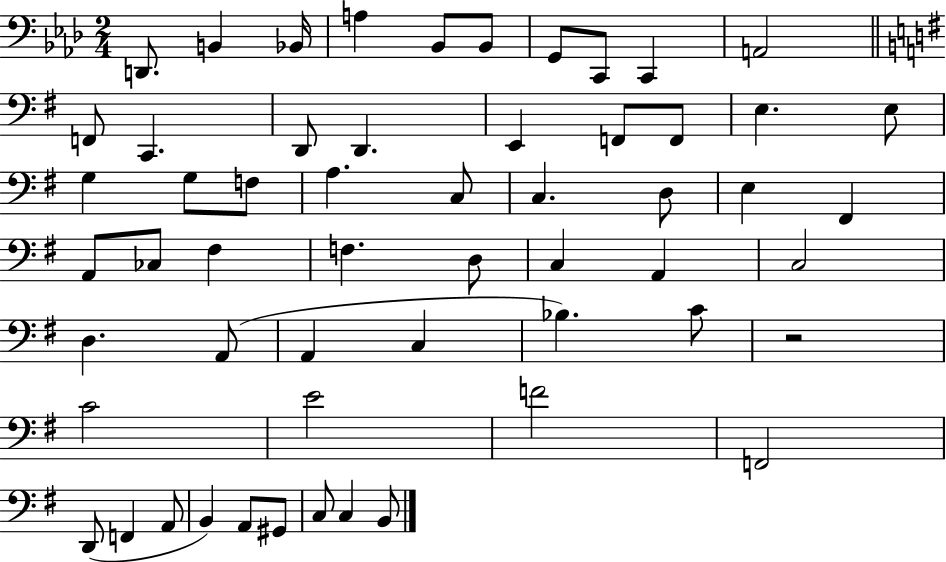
{
  \clef bass
  \numericTimeSignature
  \time 2/4
  \key aes \major
  d,8. b,4 bes,16 | a4 bes,8 bes,8 | g,8 c,8 c,4 | a,2 | \break \bar "||" \break \key e \minor f,8 c,4. | d,8 d,4. | e,4 f,8 f,8 | e4. e8 | \break g4 g8 f8 | a4. c8 | c4. d8 | e4 fis,4 | \break a,8 ces8 fis4 | f4. d8 | c4 a,4 | c2 | \break d4. a,8( | a,4 c4 | bes4.) c'8 | r2 | \break c'2 | e'2 | f'2 | f,2 | \break d,8( f,4 a,8 | b,4) a,8 gis,8 | c8 c4 b,8 | \bar "|."
}